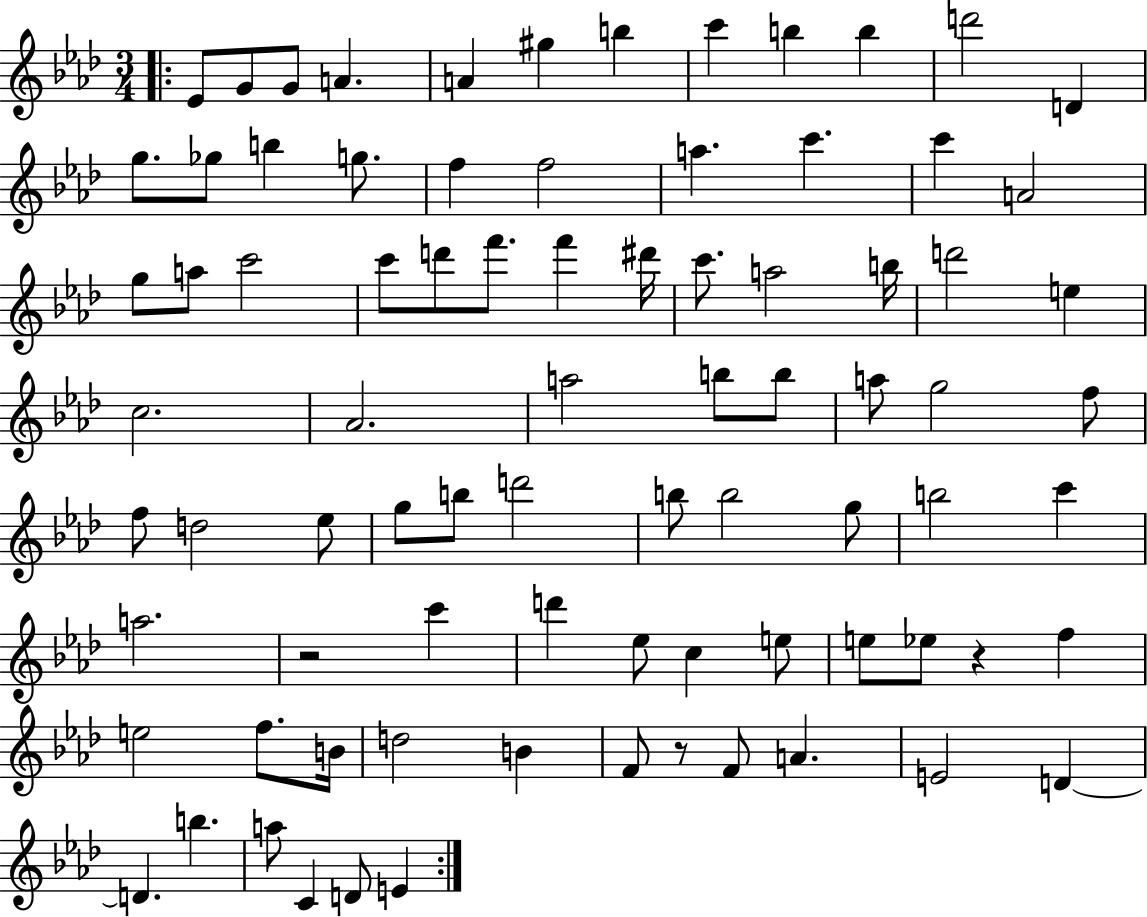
Eb4/e G4/e G4/e A4/q. A4/q G#5/q B5/q C6/q B5/q B5/q D6/h D4/q G5/e. Gb5/e B5/q G5/e. F5/q F5/h A5/q. C6/q. C6/q A4/h G5/e A5/e C6/h C6/e D6/e F6/e. F6/q D#6/s C6/e. A5/h B5/s D6/h E5/q C5/h. Ab4/h. A5/h B5/e B5/e A5/e G5/h F5/e F5/e D5/h Eb5/e G5/e B5/e D6/h B5/e B5/h G5/e B5/h C6/q A5/h. R/h C6/q D6/q Eb5/e C5/q E5/e E5/e Eb5/e R/q F5/q E5/h F5/e. B4/s D5/h B4/q F4/e R/e F4/e A4/q. E4/h D4/q D4/q. B5/q. A5/e C4/q D4/e E4/q